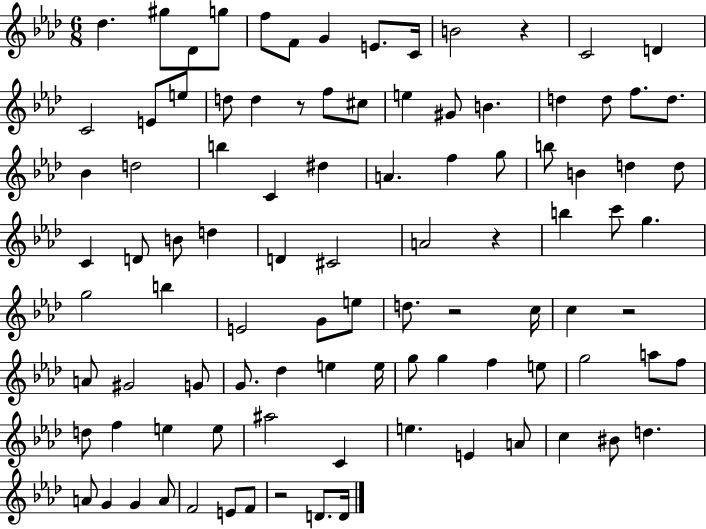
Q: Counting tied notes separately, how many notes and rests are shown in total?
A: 97